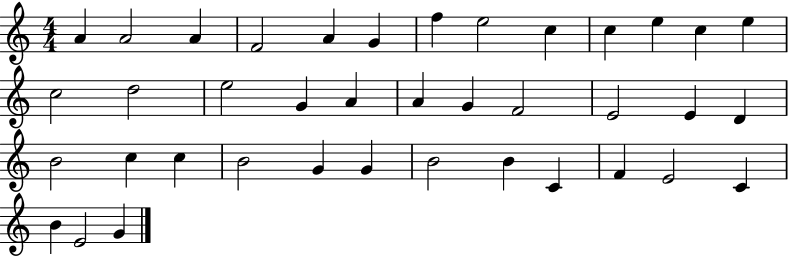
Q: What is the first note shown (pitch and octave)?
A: A4